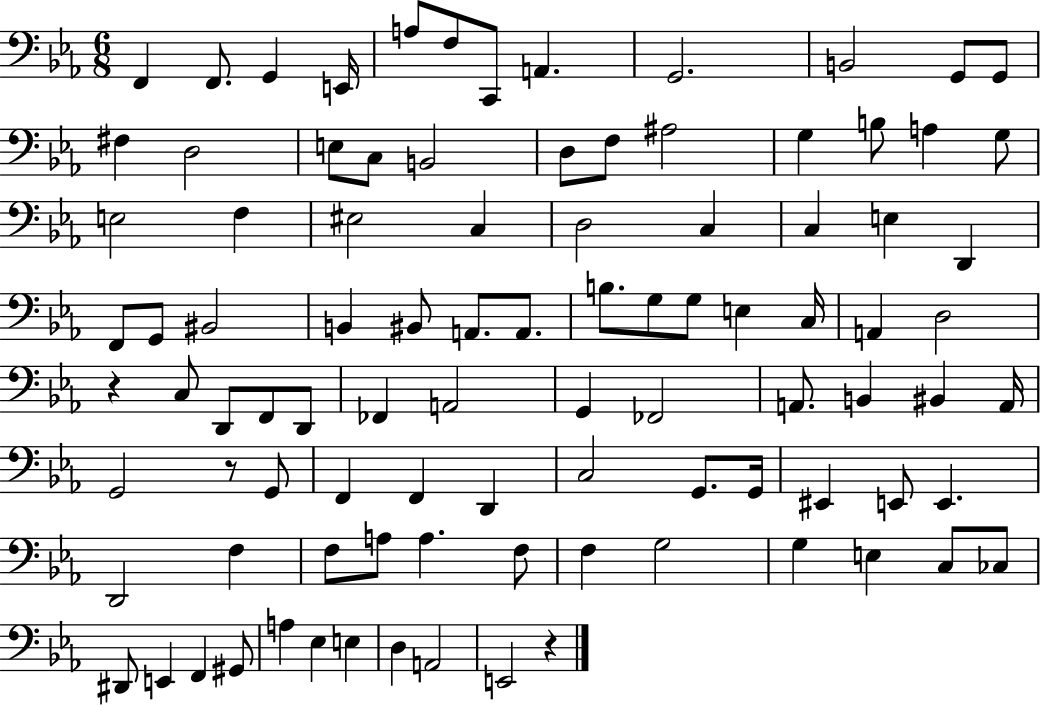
F2/q F2/e. G2/q E2/s A3/e F3/e C2/e A2/q. G2/h. B2/h G2/e G2/e F#3/q D3/h E3/e C3/e B2/h D3/e F3/e A#3/h G3/q B3/e A3/q G3/e E3/h F3/q E#3/h C3/q D3/h C3/q C3/q E3/q D2/q F2/e G2/e B#2/h B2/q B#2/e A2/e. A2/e. B3/e. G3/e G3/e E3/q C3/s A2/q D3/h R/q C3/e D2/e F2/e D2/e Fb2/q A2/h G2/q Fb2/h A2/e. B2/q B#2/q A2/s G2/h R/e G2/e F2/q F2/q D2/q C3/h G2/e. G2/s E#2/q E2/e E2/q. D2/h F3/q F3/e A3/e A3/q. F3/e F3/q G3/h G3/q E3/q C3/e Cb3/e D#2/e E2/q F2/q G#2/e A3/q Eb3/q E3/q D3/q A2/h E2/h R/q